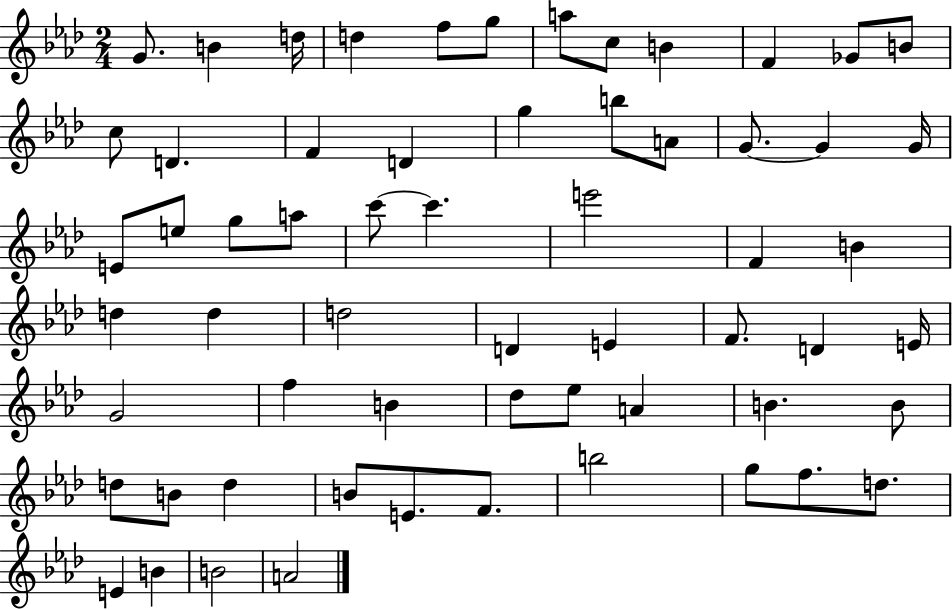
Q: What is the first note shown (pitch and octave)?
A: G4